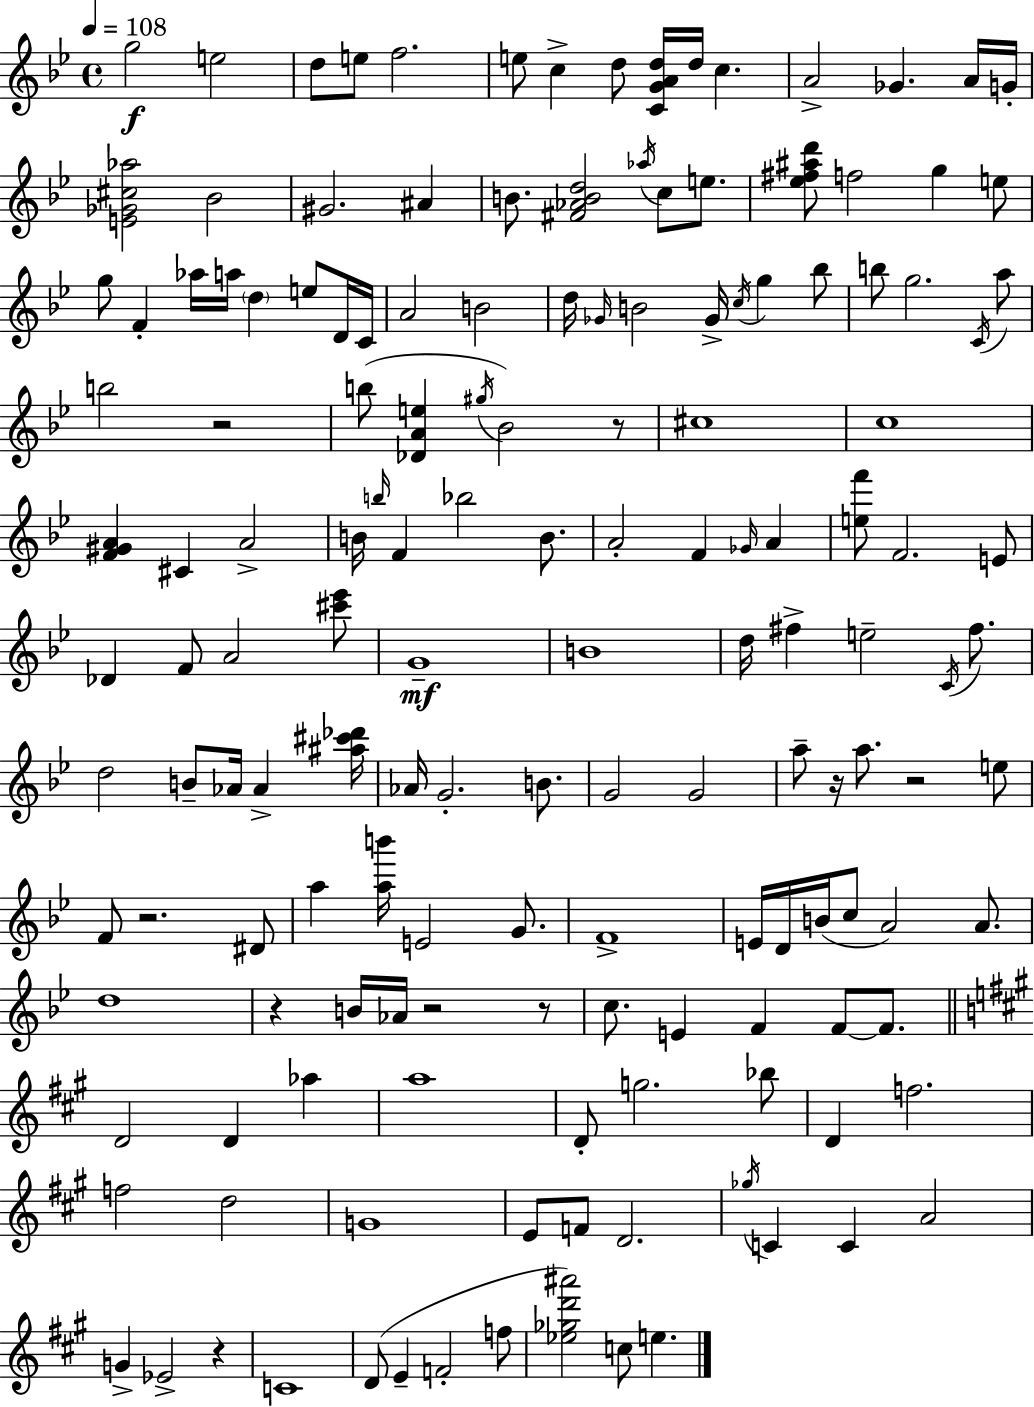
G5/h E5/h D5/e E5/e F5/h. E5/e C5/q D5/e [C4,G4,A4,D5]/s D5/s C5/q. A4/h Gb4/q. A4/s G4/s [E4,Gb4,C#5,Ab5]/h Bb4/h G#4/h. A#4/q B4/e. [F#4,Ab4,B4,D5]/h {Ab5/s} C5/e E5/e. [Eb5,F#5,A#5,D6]/e F5/h G5/q E5/e G5/e F4/q Ab5/s A5/s D5/q E5/e D4/s C4/s A4/h B4/h D5/s {Gb4/s} B4/h Gb4/s {C5/s} G5/q Bb5/e B5/e G5/h. {C4/s} A5/e B5/h R/h B5/e [Db4,A4,E5]/q {G#5/s} Bb4/h R/e C#5/w C5/w [F4,G#4,A4]/q C#4/q A4/h B4/s {B5/s} F4/q Bb5/h B4/e. A4/h F4/q {Gb4/s} A4/q [E5,F6]/e F4/h. E4/e Db4/q F4/e A4/h [C#6,Eb6]/e G4/w B4/w D5/s F#5/q E5/h {C4/s} F#5/e. D5/h B4/e Ab4/s Ab4/q [A#5,C#6,Db6]/s Ab4/s G4/h. B4/e. G4/h G4/h A5/e R/s A5/e. R/h E5/e F4/e R/h. D#4/e A5/q [A5,B6]/s E4/h G4/e. F4/w E4/s D4/s B4/s C5/e A4/h A4/e. D5/w R/q B4/s Ab4/s R/h R/e C5/e. E4/q F4/q F4/e F4/e. D4/h D4/q Ab5/q A5/w D4/e G5/h. Bb5/e D4/q F5/h. F5/h D5/h G4/w E4/e F4/e D4/h. {Gb5/s} C4/q C4/q A4/h G4/q Eb4/h R/q C4/w D4/e E4/q F4/h F5/e [Eb5,Gb5,D6,A#6]/h C5/e E5/q.